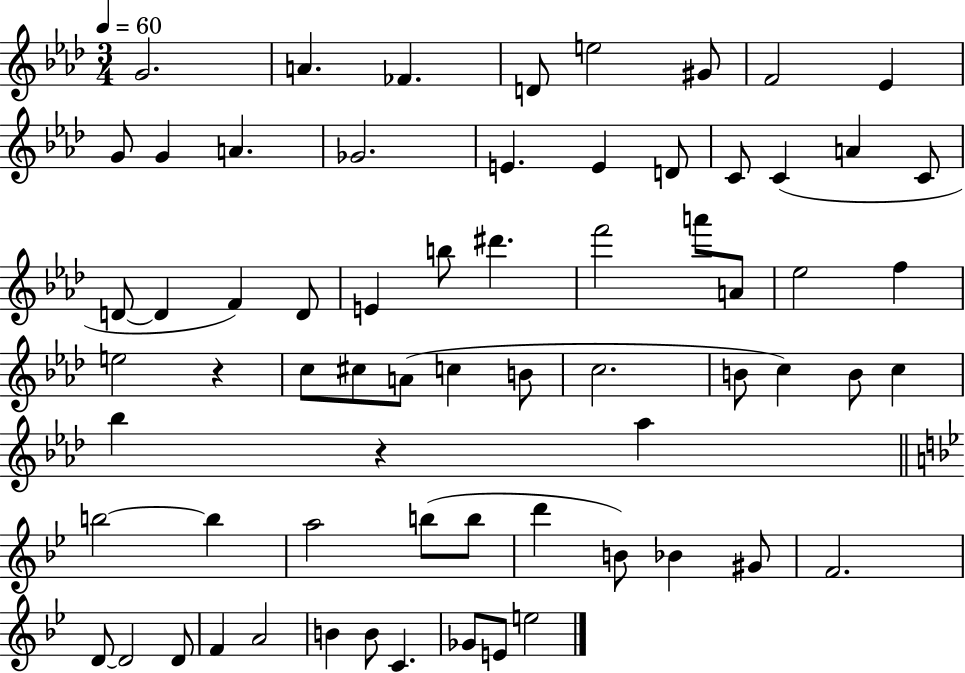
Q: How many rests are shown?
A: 2